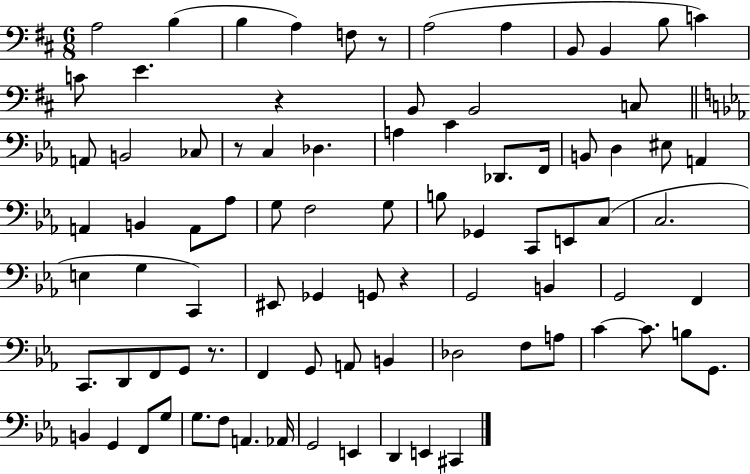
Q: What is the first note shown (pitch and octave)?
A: A3